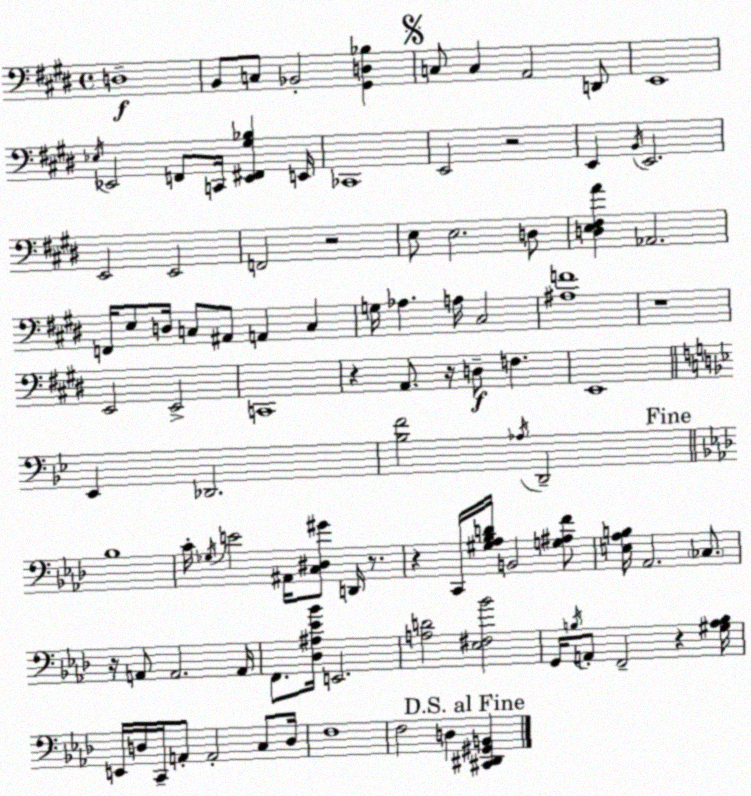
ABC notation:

X:1
T:
M:C
L:1/8
K:E clef=bass
!f!!tenuto!=D,8 | B,, =C, ._B,,4 [G,,=D,_B,]2 !segno!| =C, =C,2 A,,4 =D,, | E,,8 |
{/_E,/2} _E,,4 =F,, =C,,/2 [_E,,^F,,G,_B,]2 =E,,/2 | _C,,8 | E,,4 z4 | E,,2 {/B,,/2} E,,6 |
E,,4 E,,4 | =F,,4 z4 | E, E,6 =D, | [=D,E,F,A]2 _A,,6 |
=F,,/2 E, =D,/2 =C, ^A,, =A,,2 =C,2 | =G,/2 _A,3 =A,/2 C,4 | [^A,=F]8 | z8 |
E,,4 !accent!E,,4 | =C,,8 | z2 A,,3/2 z/2 !f!!tenuto!=D, =F,3 | E,,8 ||
K:Bb clef=bass
E,,2 _D,,6 | [B,F]4 {/_A,/2} !tenuto!D,,4 "^Fine"||
K:Ab clef=bass
B,8 | .C/2 {/_G,/2} =E4 ^A,,/2 [C,^D,^G] =D,,/2 z3/2 | z2 C,,/2 [^G,A,B,=D]/2 =B,,4 [=G,^A,F] | [=E,A,=B,]/2 A,,6 _C,3/2 |
z/2 =A,, =A,,6 =A,,/2 | F,,3/2 [D,^A,EB]/2 =E,,6 | [=A,=D]4 [E,^F,B]4 | G,,/2 {/=B,/2} .=A,, !tenuto!F,,4 z2 [^G,_A,=B,]/2 |
=E,,/2 =D,/2 !tenuto!C,,/2 .=A,, .=A,,4 C, =D,/2 | F,8 | F,4 =D,2 [^C,,^D,,^G,,=B,,]2 "^D.S. al Fine"|]